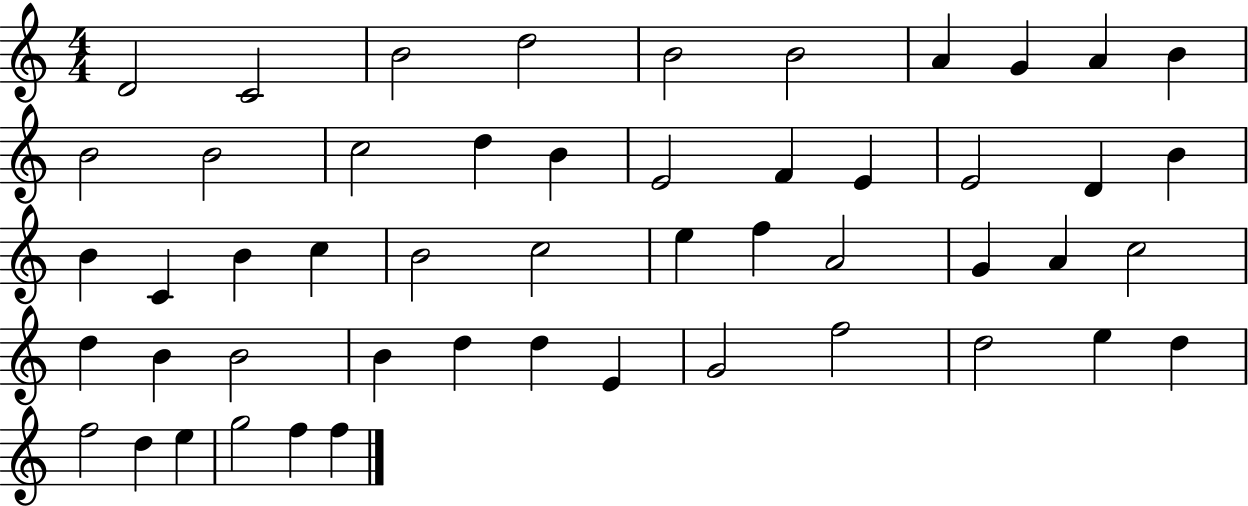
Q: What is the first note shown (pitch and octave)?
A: D4